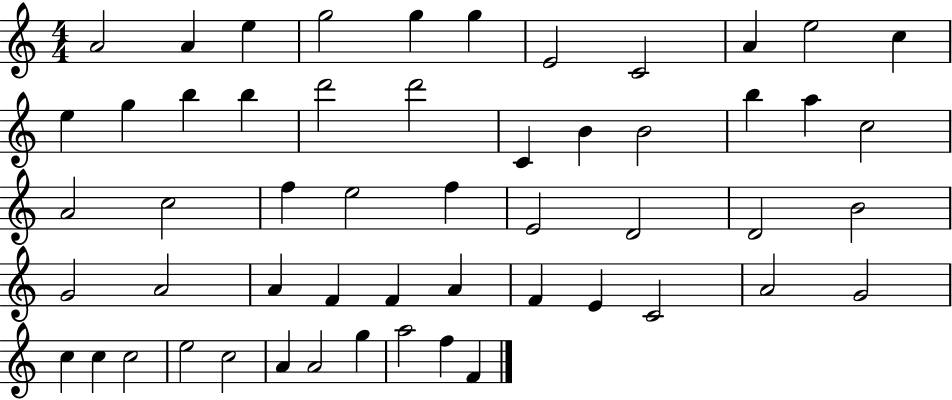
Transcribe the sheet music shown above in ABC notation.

X:1
T:
M:4/4
L:1/8
K:C
A4 A2 e2 | g4 g2 g2 | E4 C4 | A2 e4 c2 |
e2 g2 b2 b2 | d'4 d'4 | C2 B2 B4 | b2 a2 c4 |
A4 c4 | f2 e4 f2 | E4 D4 | D4 B4 |
G4 A4 | A2 F2 F2 A2 | F2 E2 C4 | A4 G4 |
c2 c2 c4 | e4 c4 | A2 A4 g2 | a4 f2 F2 |]